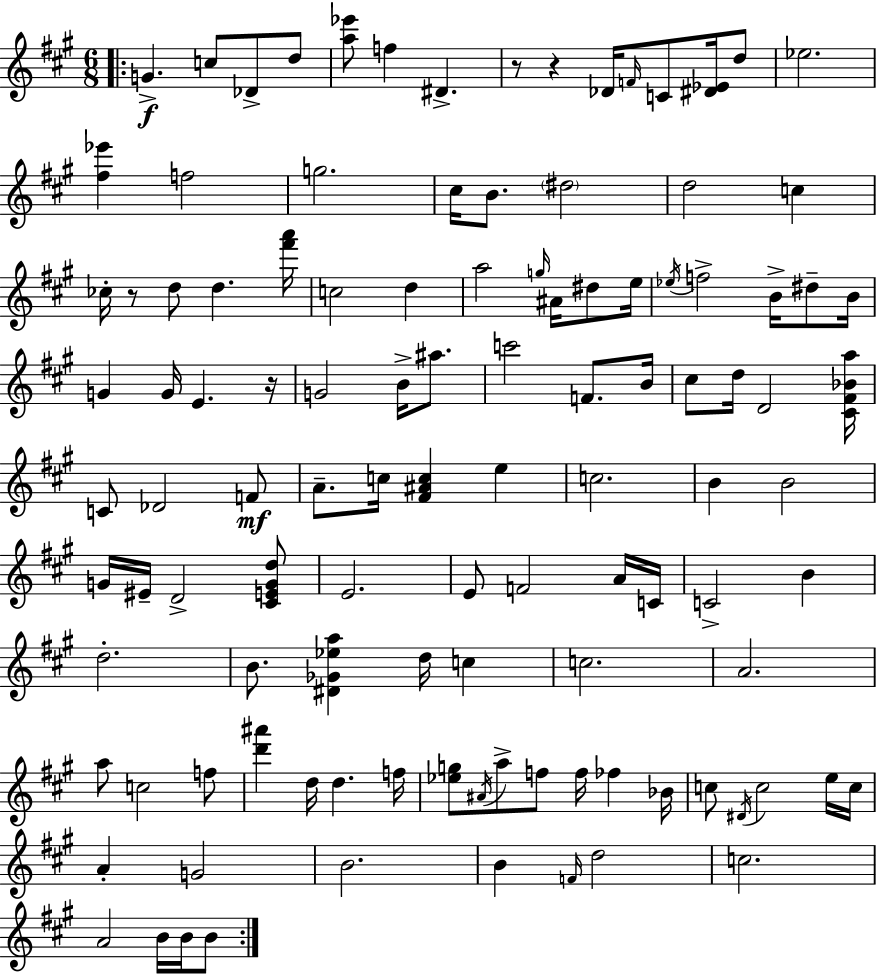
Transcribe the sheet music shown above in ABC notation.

X:1
T:
M:6/8
L:1/8
K:A
|: !f!!accent!=G3 =c !accent!_D =d | [a_e'] =f2 !accent!^D3 | z z2 _D/2 {=F/2} =C [^D_E]/2 =d | _e6 |
[f_e']2 =f4 | =g6 | c/2 B3/2 ^d4 | d4 =c2 |
._c/2 z d d3 [f'a']/2 | =c4 d2 | a4 {=g/2} ^A/2 ^d e/2 | {/_e/2} !accent!=f4 !accent!B/2 !tenuto!^d B/2 |
=G2 =G/2 E3 z/2 | =G4 !accent!B/2 ^a3/2 | =c'4 =F3/2 B/2 | c d/2 D4 [CF_Ba]/2 |
=C _D4 !mf!=F | !tenuto!A3/2 =c/2 [F^A=c]2 e2 | =c6 | B2 B4 |
=G/2 !tenuto!^E/2 !accent!D4 [C=E=Gd] | E6 | E =F4 A/2 =C/2 | !accent!=C4 B2 |
.d6 | B3/2 [^D_G_ea]2 =d/2 =c2 | =c6 | A6 |
a =c4 =f | [d'^a']2 d/2 d3 =f/2 | [_e=g] {/^A/2} !accent!=a =f =f/2 _f2 _B/2 | =c {/^D/2} =c4 e/2 =c/2 |
.A2 =G4 | B6 | B2 {=F/2} d4 | =c6 |
A4 B/2 B/2 B :|